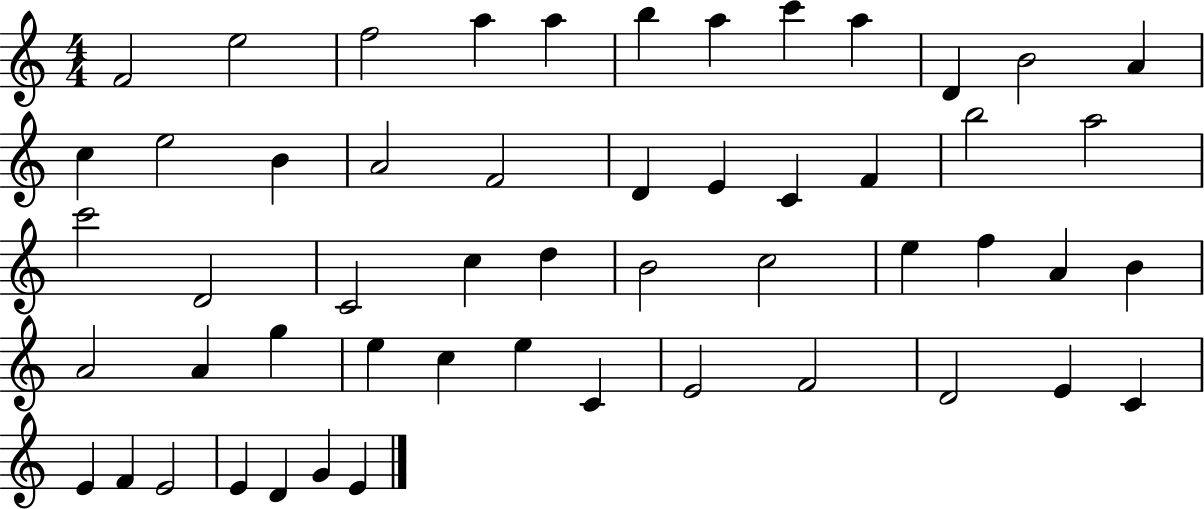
F4/h E5/h F5/h A5/q A5/q B5/q A5/q C6/q A5/q D4/q B4/h A4/q C5/q E5/h B4/q A4/h F4/h D4/q E4/q C4/q F4/q B5/h A5/h C6/h D4/h C4/h C5/q D5/q B4/h C5/h E5/q F5/q A4/q B4/q A4/h A4/q G5/q E5/q C5/q E5/q C4/q E4/h F4/h D4/h E4/q C4/q E4/q F4/q E4/h E4/q D4/q G4/q E4/q